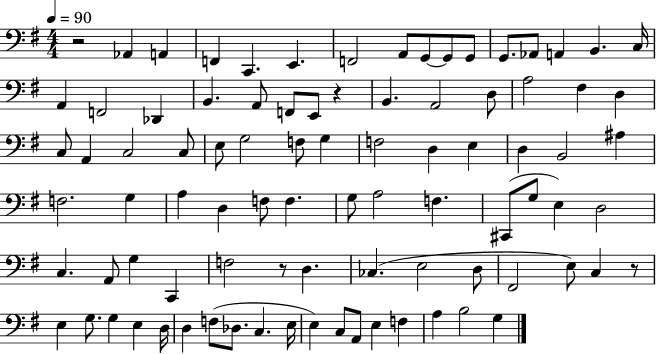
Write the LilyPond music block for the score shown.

{
  \clef bass
  \numericTimeSignature
  \time 4/4
  \key g \major
  \tempo 4 = 90
  r2 aes,4 a,4 | f,4 c,4. e,4. | f,2 a,8 g,8~ g,8 g,8 | g,8. aes,8 a,4 b,4. c16 | \break a,4 f,2 des,4 | b,4. a,8 f,8 e,8 r4 | b,4. a,2 d8 | a2 fis4 d4 | \break c8 a,4 c2 c8 | e8 g2 f8 g4 | f2 d4 e4 | d4 b,2 ais4 | \break f2. g4 | a4 d4 f8 f4. | g8 a2 f4. | cis,8( g8 e4) d2 | \break c4. a,8 g4 c,4 | f2 r8 d4. | ces4.( e2 d8 | fis,2 e8) c4 r8 | \break e4 g8. g4 e4 d16 | d4 f8( des8. c4. e16 | e4) c8 a,8 e4 f4 | a4 b2 g4 | \break \bar "|."
}